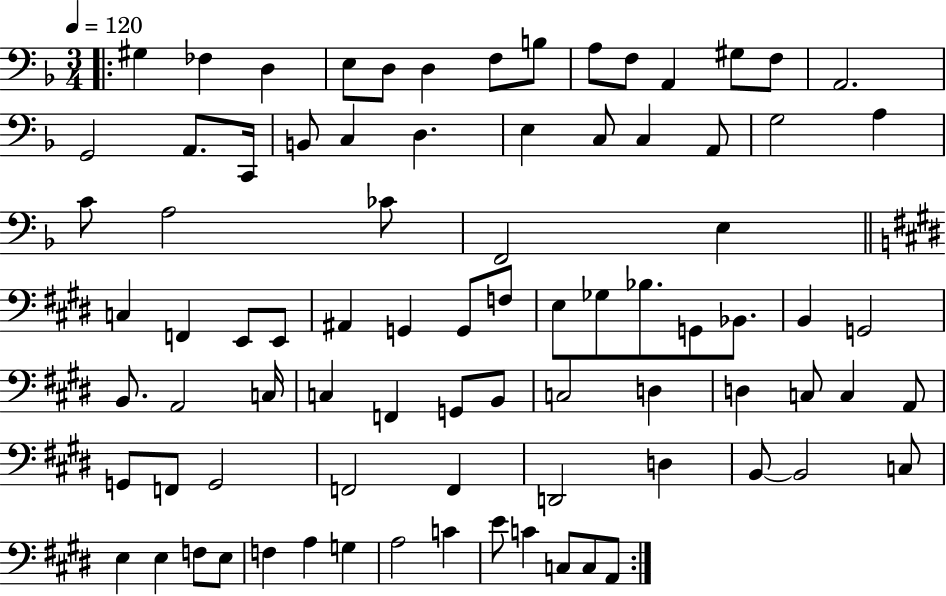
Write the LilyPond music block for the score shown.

{
  \clef bass
  \numericTimeSignature
  \time 3/4
  \key f \major
  \tempo 4 = 120
  \repeat volta 2 { \bar ".|:" gis4 fes4 d4 | e8 d8 d4 f8 b8 | a8 f8 a,4 gis8 f8 | a,2. | \break g,2 a,8. c,16 | b,8 c4 d4. | e4 c8 c4 a,8 | g2 a4 | \break c'8 a2 ces'8 | f,2 e4 | \bar "||" \break \key e \major c4 f,4 e,8 e,8 | ais,4 g,4 g,8 f8 | e8 ges8 bes8. g,8 bes,8. | b,4 g,2 | \break b,8. a,2 c16 | c4 f,4 g,8 b,8 | c2 d4 | d4 c8 c4 a,8 | \break g,8 f,8 g,2 | f,2 f,4 | d,2 d4 | b,8~ b,2 c8 | \break e4 e4 f8 e8 | f4 a4 g4 | a2 c'4 | e'8 c'4 c8 c8 a,8 | \break }
}